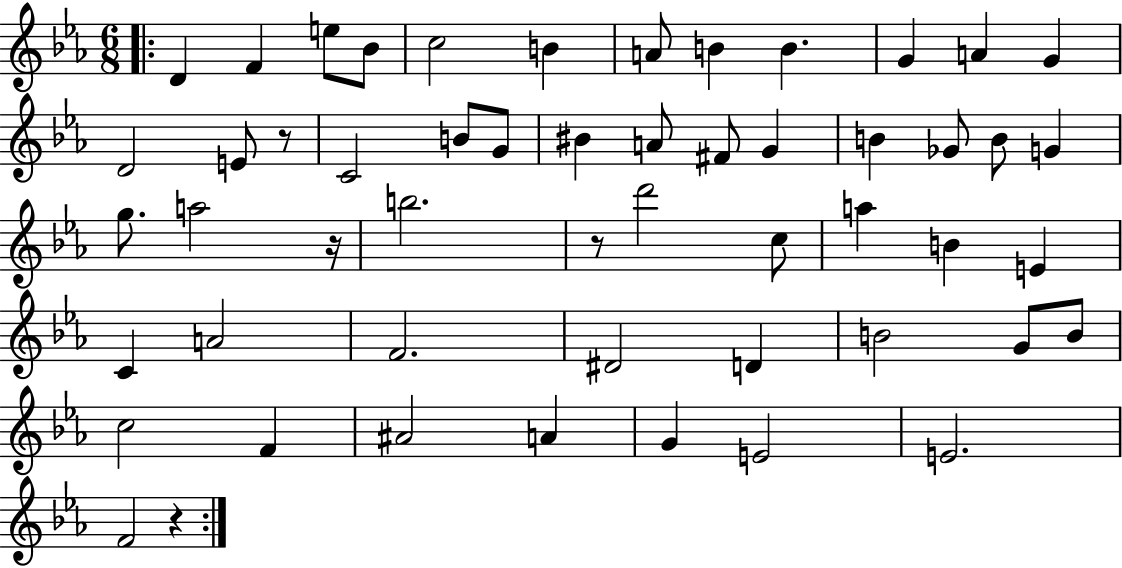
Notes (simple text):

D4/q F4/q E5/e Bb4/e C5/h B4/q A4/e B4/q B4/q. G4/q A4/q G4/q D4/h E4/e R/e C4/h B4/e G4/e B#4/q A4/e F#4/e G4/q B4/q Gb4/e B4/e G4/q G5/e. A5/h R/s B5/h. R/e D6/h C5/e A5/q B4/q E4/q C4/q A4/h F4/h. D#4/h D4/q B4/h G4/e B4/e C5/h F4/q A#4/h A4/q G4/q E4/h E4/h. F4/h R/q